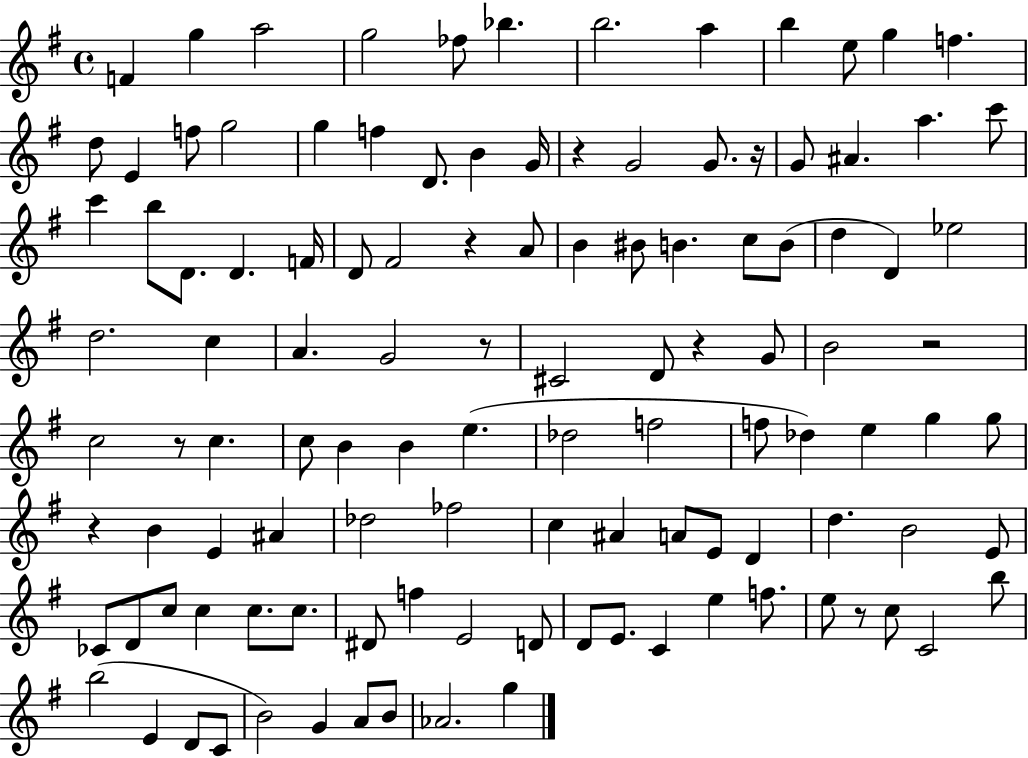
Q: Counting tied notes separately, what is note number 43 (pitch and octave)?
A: Eb5